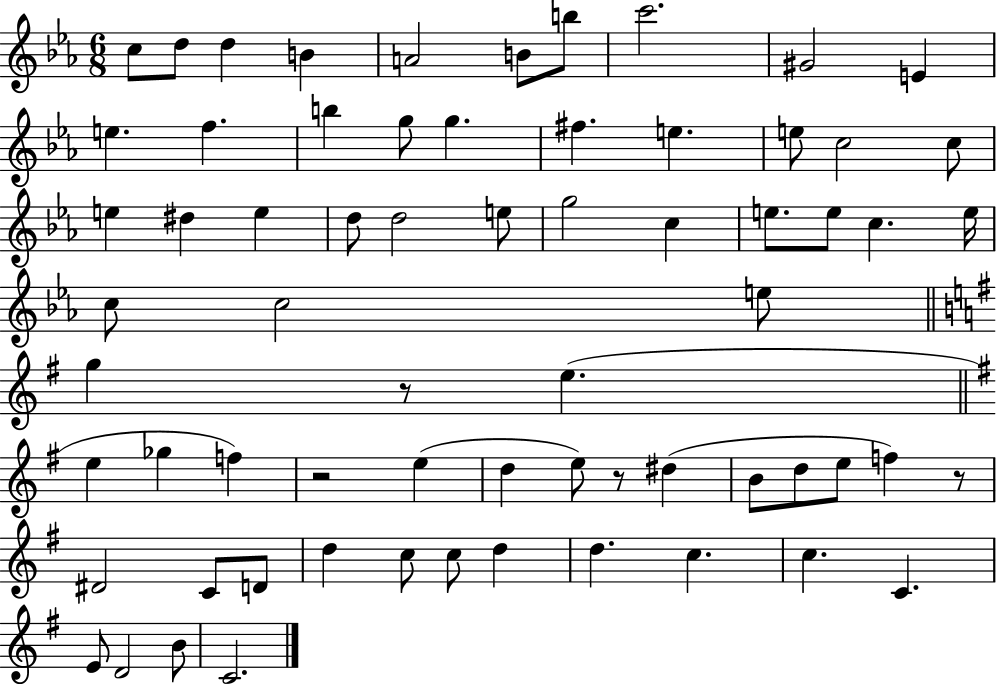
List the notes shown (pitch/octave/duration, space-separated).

C5/e D5/e D5/q B4/q A4/h B4/e B5/e C6/h. G#4/h E4/q E5/q. F5/q. B5/q G5/e G5/q. F#5/q. E5/q. E5/e C5/h C5/e E5/q D#5/q E5/q D5/e D5/h E5/e G5/h C5/q E5/e. E5/e C5/q. E5/s C5/e C5/h E5/e G5/q R/e E5/q. E5/q Gb5/q F5/q R/h E5/q D5/q E5/e R/e D#5/q B4/e D5/e E5/e F5/q R/e D#4/h C4/e D4/e D5/q C5/e C5/e D5/q D5/q. C5/q. C5/q. C4/q. E4/e D4/h B4/e C4/h.